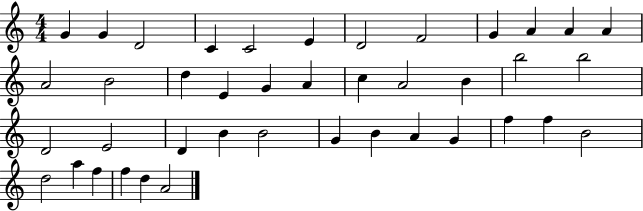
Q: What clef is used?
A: treble